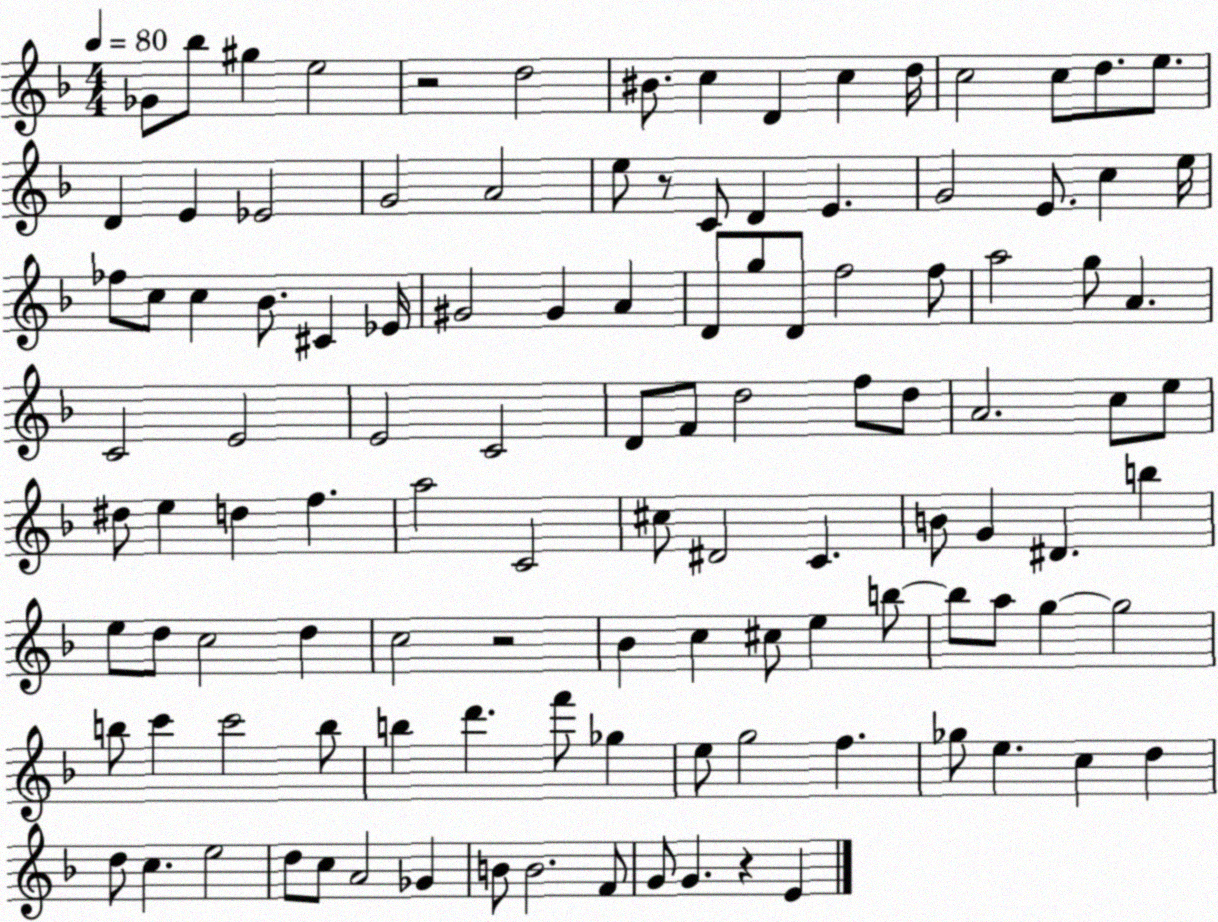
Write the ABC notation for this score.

X:1
T:
M:4/4
L:1/8
Q:1/4=80
K:F
_G b ^g2 e4 | z4 d4 | ^B3/2 c2 D2 c2 d/2 | c4 c d3/2 e3/2 |
D2 E2 _E4 | G4 A4 | e z C D2 E3 | G4 E3/2 c2 e/2 |
_f c c2 B3/2 ^C2 _E/2 | ^G4 ^G2 A2 | D g D f4 f | a4 g A3 |
C4 E4 | E4 C4 | D F d4 f d | A6 c e |
^d e2 =d2 f3 | a4 C4 | ^c ^D4 =C3 | =B G2 ^D3 =b2 |
e d c4 d2 | c4 z4 | B2 c2 ^c e2 =b- | =b a g2- g4 |
=b c'2 c'4 =b | =b2 d'3 f' _g2 | e g4 f3 | _g e3 c2 d2 |
d c3 e4 | d c A4 _G2 | =B =B6 F | G G3 z2 E2 |]